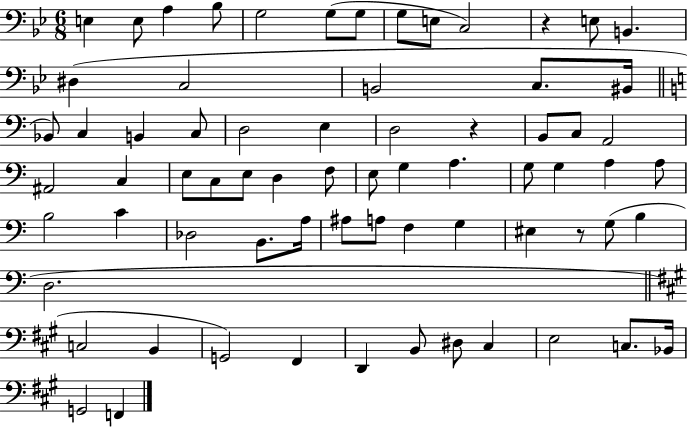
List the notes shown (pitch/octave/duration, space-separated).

E3/q E3/e A3/q Bb3/e G3/h G3/e G3/e G3/e E3/e C3/h R/q E3/e B2/q. D#3/q C3/h B2/h C3/e. B#2/s Bb2/e C3/q B2/q C3/e D3/h E3/q D3/h R/q B2/e C3/e A2/h A#2/h C3/q E3/e C3/e E3/e D3/q F3/e E3/e G3/q A3/q. G3/e G3/q A3/q A3/e B3/h C4/q Db3/h B2/e. A3/s A#3/e A3/e F3/q G3/q E#3/q R/e G3/e B3/q D3/h. C3/h B2/q G2/h F#2/q D2/q B2/e D#3/e C#3/q E3/h C3/e. Bb2/s G2/h F2/q